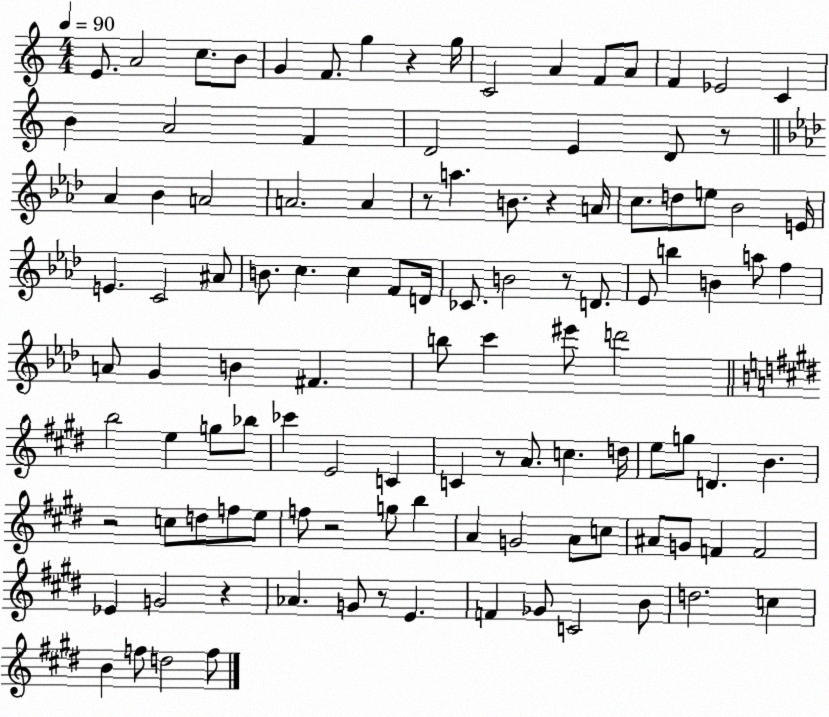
X:1
T:
M:4/4
L:1/8
Q:1/4=90
K:C
E3/2 A4 c3/2 B | G2 F3/2 g2 z2 g/2 | C4 A2 F A | F2 _E4 C2 |
B2 A4 F2 | D4 E2 D z ||
K:Fm
A2 B2 =A4 | =A6 =A2 | z =a3 =B3/2 z2 =A/2 | c3/2 =d =e B4 =E/2 |
=E3 C4 ^A | =B3/2 c3 c2 F =D/2 | _C3/2 =B4 z =D3/2 | E =b2 =B2 =a f2 |
=A G2 =B2 ^F3 | =b c'2 ^e' =d'4 ||
K:E
b4 e2 =g _b | _c'2 E4 =C2 | =C2 z A3/2 =c3 =d/2 | e =g =D3 B3 |
z4 =c =d =f e | =f z4 =g b2 | A2 =G4 A =c | ^A =G =F2 =F4 |
_E2 =G4 z2 | _A3 =G z E3 | =F2 _G =C4 B | =d6 =c2 |
B2 =f =d4 =f |]